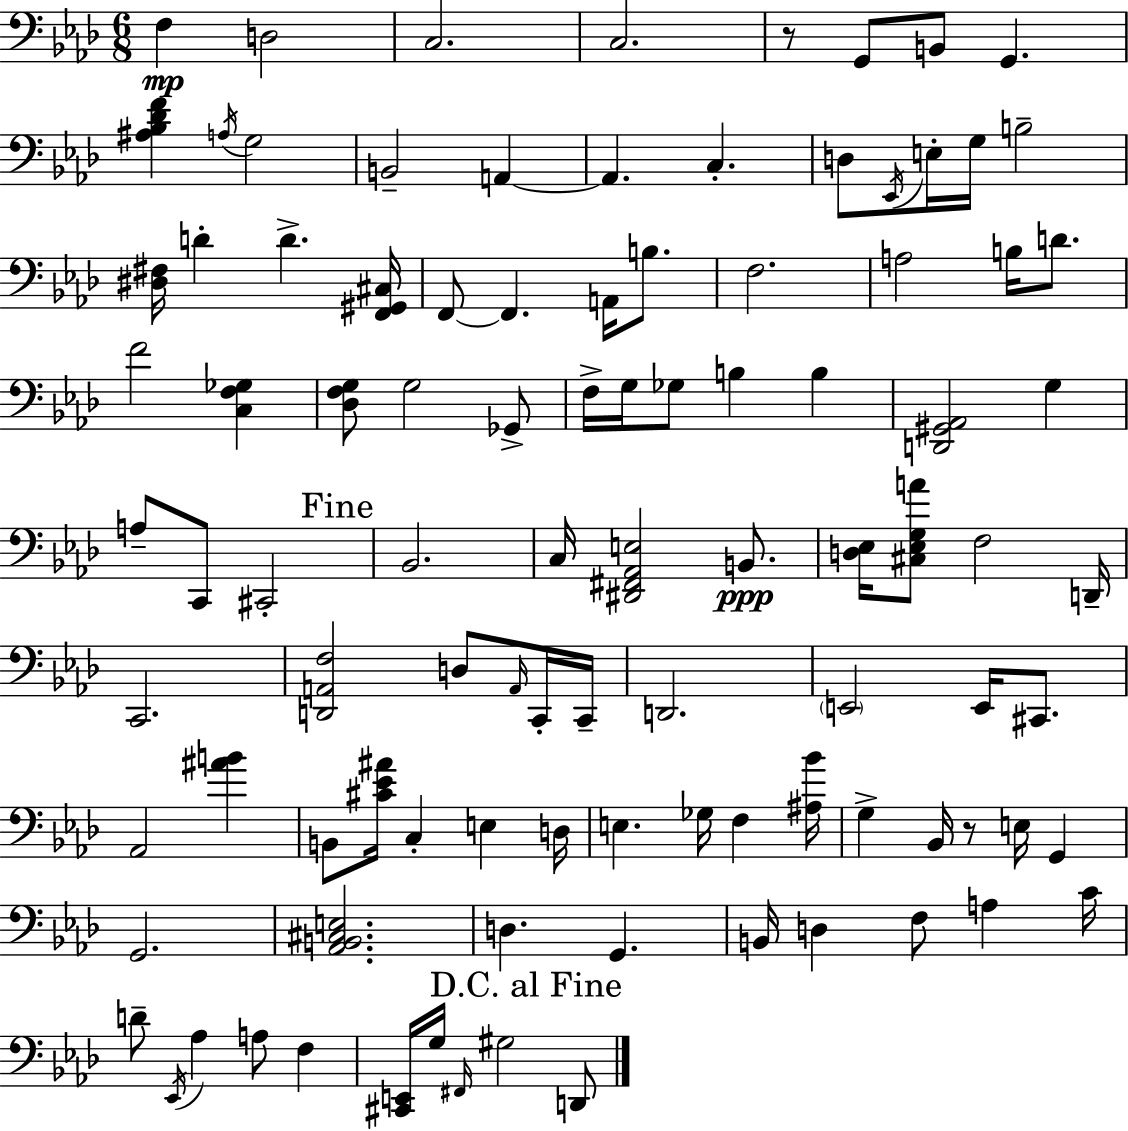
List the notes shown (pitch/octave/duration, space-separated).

F3/q D3/h C3/h. C3/h. R/e G2/e B2/e G2/q. [A#3,Bb3,Db4,F4]/q {A3/s} G3/h B2/h A2/q A2/q. C3/q. D3/e {Eb2/s} E3/s G3/s B3/h [D#3,F#3]/s D4/q D4/q. [F2,G#2,C#3]/s F2/e F2/q. A2/s B3/e. F3/h. A3/h B3/s D4/e. F4/h [C3,F3,Gb3]/q [Db3,F3,G3]/e G3/h Gb2/e F3/s G3/s Gb3/e B3/q B3/q [D2,G#2,Ab2]/h G3/q A3/e C2/e C#2/h Bb2/h. C3/s [D#2,F#2,Ab2,E3]/h B2/e. [D3,Eb3]/s [C#3,Eb3,G3,A4]/e F3/h D2/s C2/h. [D2,A2,F3]/h D3/e {A2/s} C2/s C2/s D2/h. E2/h E2/s C#2/e. Ab2/h [A#4,B4]/q B2/e [C#4,Eb4,A#4]/s C3/q E3/q D3/s E3/q. Gb3/s F3/q [A#3,Bb4]/s G3/q Bb2/s R/e E3/s G2/q G2/h. [Ab2,B2,C#3,E3]/h. D3/q. G2/q. B2/s D3/q F3/e A3/q C4/s D4/e {Eb2/s} Ab3/q A3/e F3/q [C#2,E2]/s G3/s {F#2/s} G#3/h D2/e